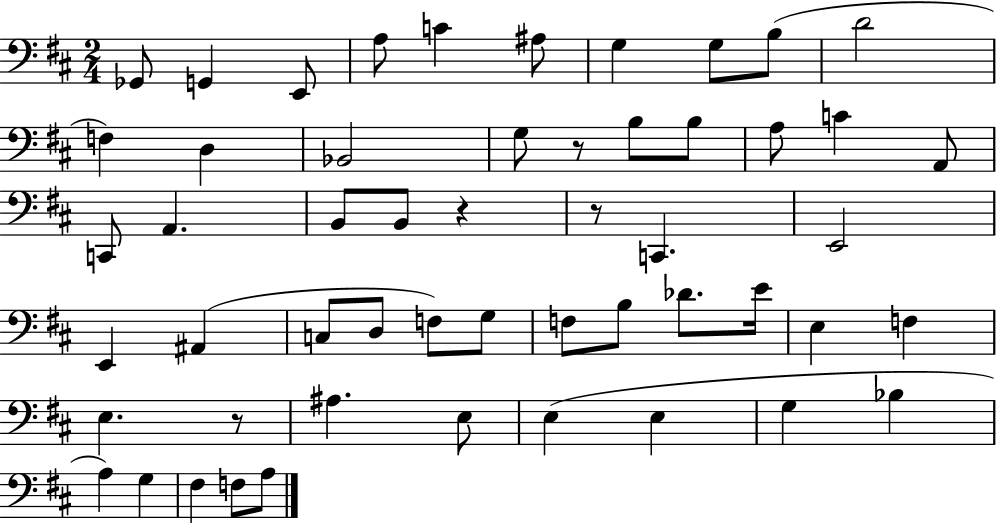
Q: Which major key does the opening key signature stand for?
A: D major